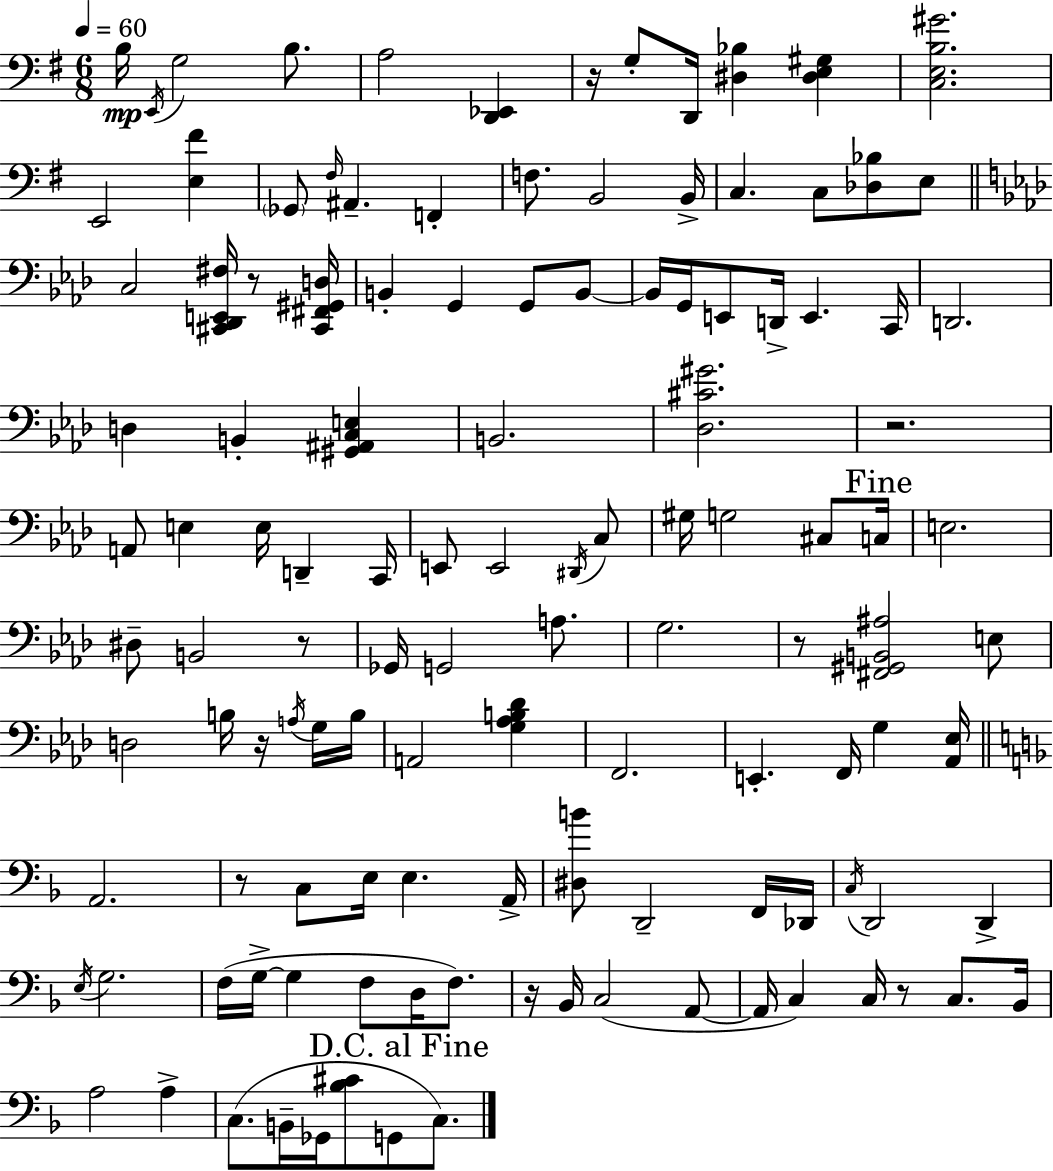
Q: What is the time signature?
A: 6/8